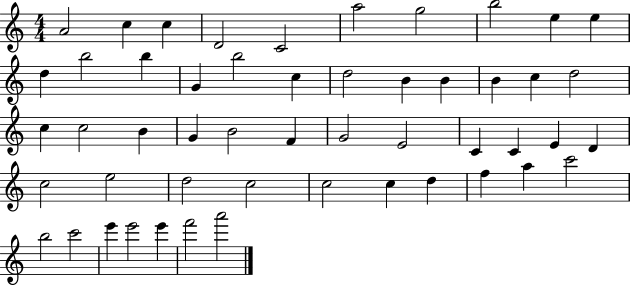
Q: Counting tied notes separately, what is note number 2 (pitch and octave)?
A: C5